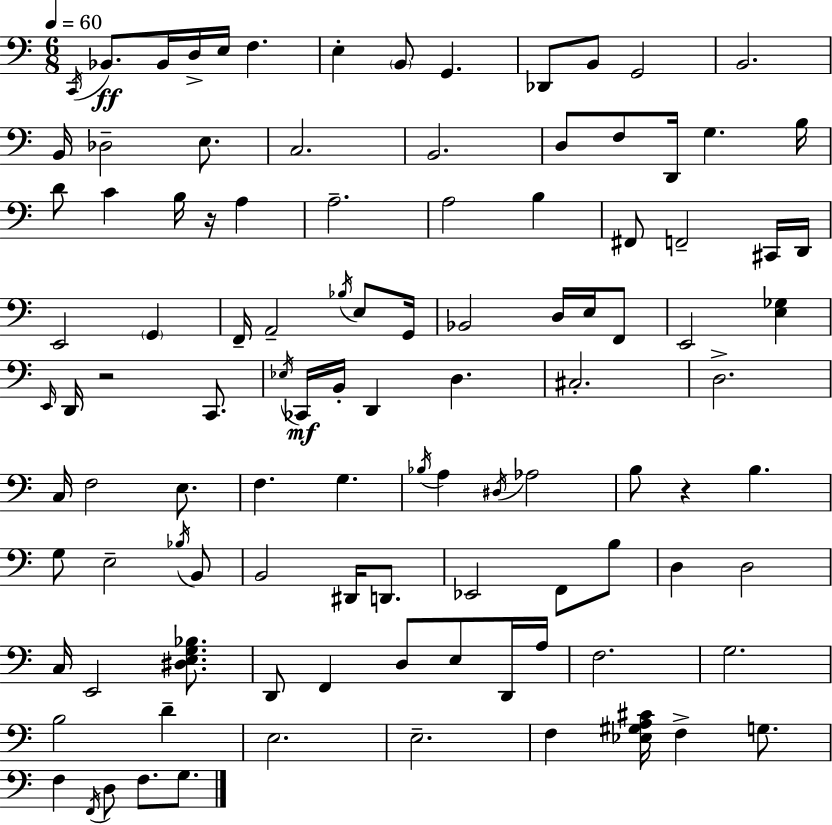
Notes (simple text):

{C2/s} Bb2/e. Bb2/s D3/s E3/s F3/q. E3/q B2/e G2/q. Db2/e B2/e G2/h B2/h. B2/s Db3/h E3/e. C3/h. B2/h. D3/e F3/e D2/s G3/q. B3/s D4/e C4/q B3/s R/s A3/q A3/h. A3/h B3/q F#2/e F2/h C#2/s D2/s E2/h G2/q F2/s A2/h {Bb3/s} E3/e G2/s Bb2/h D3/s E3/s F2/e E2/h [E3,Gb3]/q {E2/s} D2/s R/h C2/e. {Eb3/s} Cb2/s B2/s D2/q D3/q. C#3/h. D3/h. C3/s F3/h E3/e. F3/q. G3/q. {Bb3/s} A3/q {D#3/s} Ab3/h B3/e R/q B3/q. G3/e E3/h {Bb3/s} B2/e B2/h D#2/s D2/e. Eb2/h F2/e B3/e D3/q D3/h C3/s E2/h [D#3,E3,G3,Bb3]/e. D2/e F2/q D3/e E3/e D2/s A3/s F3/h. G3/h. B3/h D4/q E3/h. E3/h. F3/q [Eb3,G#3,A3,C#4]/s F3/q G3/e. F3/q {F2/s} D3/e F3/e. G3/e.